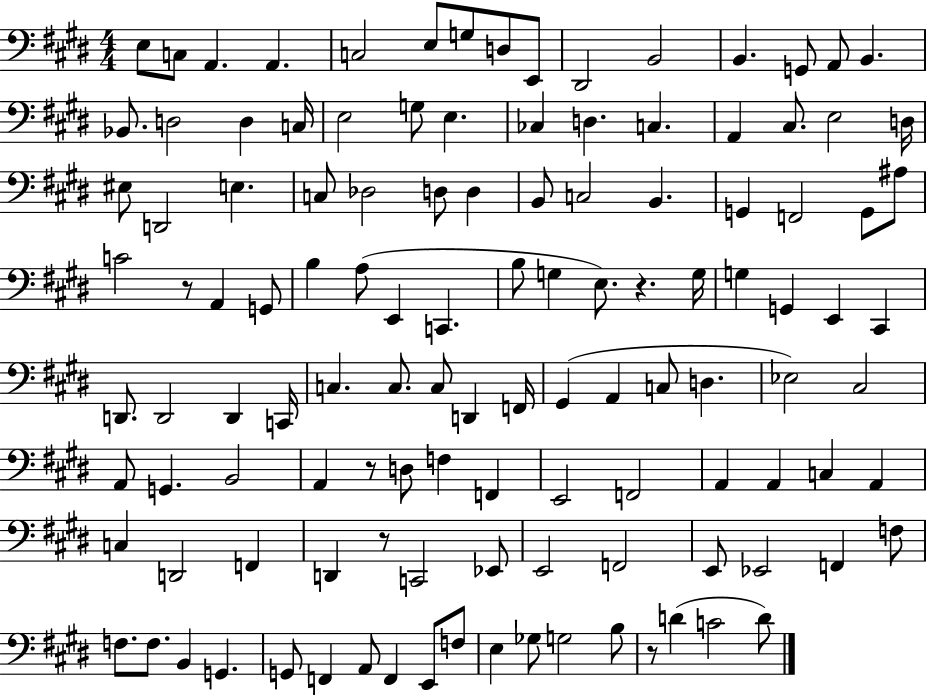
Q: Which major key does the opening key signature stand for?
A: E major